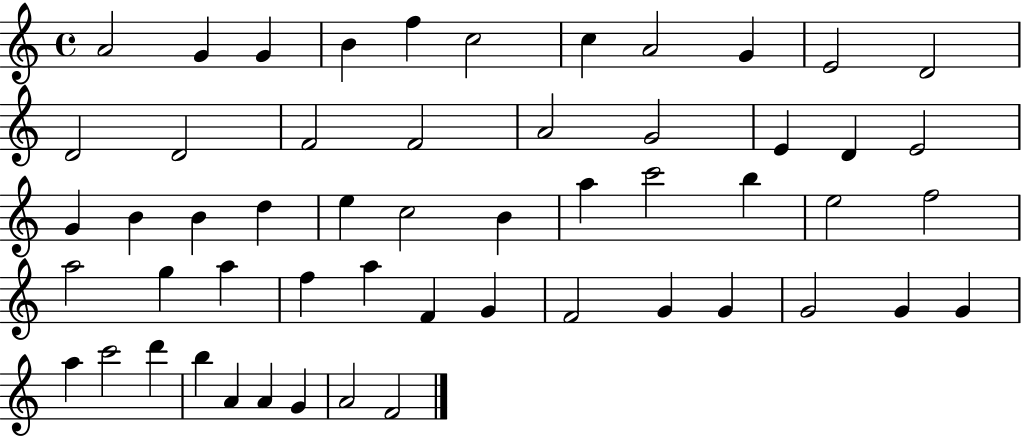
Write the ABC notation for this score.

X:1
T:
M:C
L:1/8
K:C
A4 G2 G2 | B2 f2 c4 | c2 A4 G2 | E4 D4 |
D4 D4 | F4 F4 | A4 G4 | E2 D2 E4 |
G2 B2 B2 d2 | e2 c4 B2 | a2 c'4 b2 | e4 f4 |
a4 g2 a2 | f2 a2 F2 G2 | F4 G2 G2 | G4 G2 G2 |
a2 c'4 d'2 | b2 A2 A2 G2 | A4 F4 |]